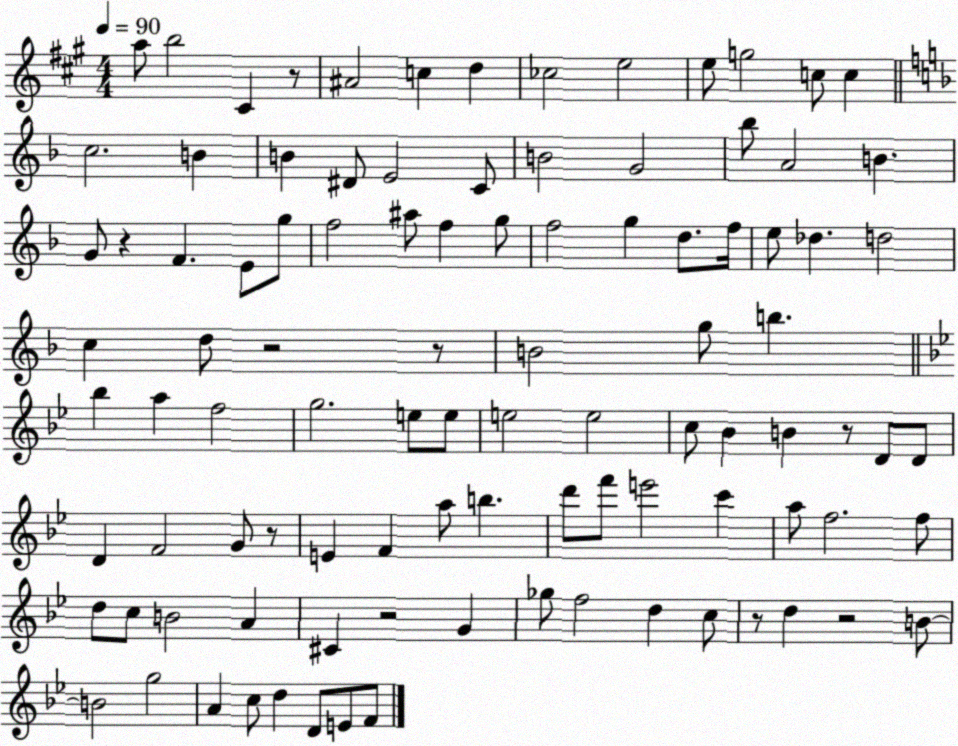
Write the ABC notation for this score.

X:1
T:
M:4/4
L:1/8
Q:1/4=90
K:A
a b4 C2 z | ^A4 =c2 d2 | _c4 e4 | e =g4 =c =c2 ||
K:F
c6 =B2 | =B2 ^D E4 C | =B4 G4 | b A4 =B3 |
G z2 F3 E g | f4 ^a f2 g | f4 g2 d3/2 f/2 | e _d3 =d4 |
c2 d z4 z | =B4 g =b3 ||
K:Bb
b2 a2 f4 | g6 =e =e | =e4 =e4 | c B2 =B2 z D D |
D2 F4 G z | =E2 F2 a =b3 | d' f' =e'4 c'2 | a f6 f |
d c =B4 A2 | ^C2 z4 G2 | _g f4 d2 c | z d2 z4 =B- |
=B4 g4 | A2 c d2 D =E F |]